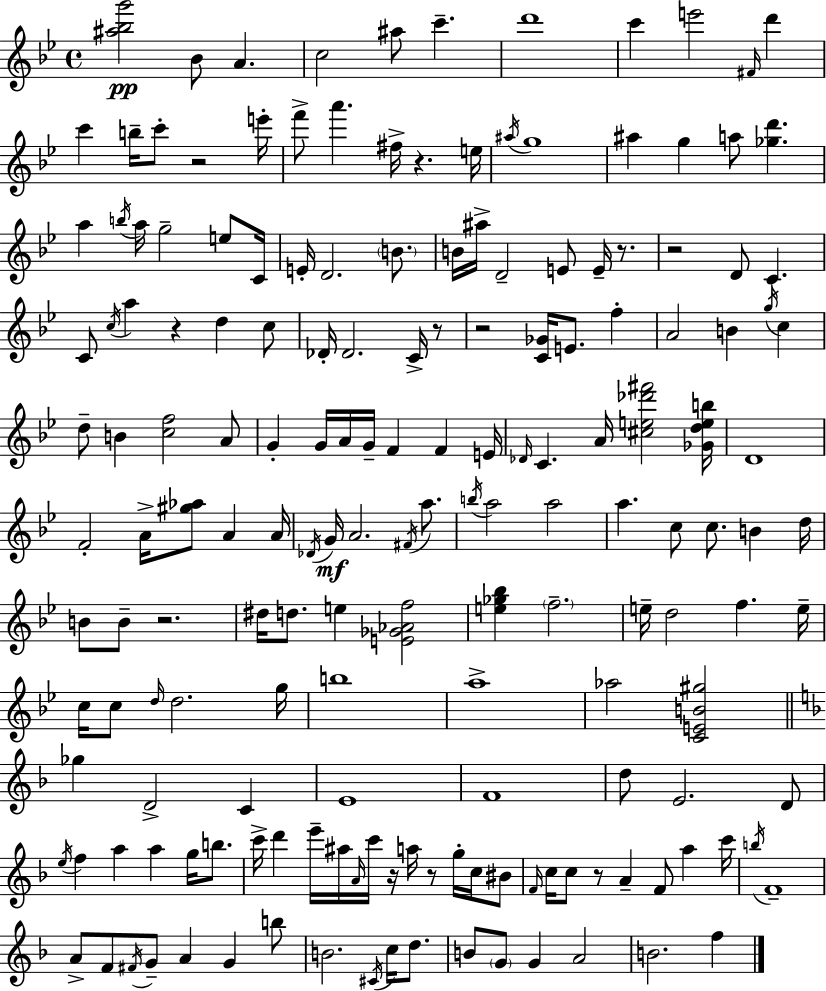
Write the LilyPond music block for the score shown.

{
  \clef treble
  \time 4/4
  \defaultTimeSignature
  \key g \minor
  <ais'' bes'' g'''>2\pp bes'8 a'4. | c''2 ais''8 c'''4.-- | d'''1 | c'''4 e'''2 \grace { fis'16 } d'''4 | \break c'''4 b''16-- c'''8-. r2 e'''16-. | f'''8-> a'''4. fis''16-> r4. e''16 | \acciaccatura { ais''16 } g''1 | ais''4 g''4 a''8 <ges'' d'''>4. | \break a''4 \acciaccatura { b''16 } a''16 g''2-- e''8 c'16 | e'16-. d'2. \parenthesize b'8. | b'16 ais''16-> d'2-- e'8 e'16-- r8. | r2 d'8 c'4. | \break c'8 \acciaccatura { c''16 } a''4 r4 d''4 c''8 | des'16-. des'2. c'16-> r8 | r2 <c' ges'>16 e'8. f''4-. | a'2 b'4 \acciaccatura { g''16 } c''4 | \break d''8-- b'4 <c'' f''>2 a'8 | g'4-. g'16 a'16 g'16-- f'4 f'4 e'16 | \grace { des'16 } c'4. a'16 <cis'' e'' des''' fis'''>2 <ges' d'' e'' b''>16 | d'1 | \break f'2-. a'16-> <gis'' aes''>8 a'4 a'16 | \acciaccatura { des'16 } g'16\mf a'2. \acciaccatura { fis'16 } a''8. | \acciaccatura { b''16 } a''2 a''2 | a''4. c''8 c''8. b'4 d''16 | \break b'8 b'8-- r2. | dis''16 d''8. e''4 <e' ges' aes' f''>2 | <e'' ges'' bes''>4 \parenthesize f''2.-- | e''16-- d''2 f''4. e''16-- | \break c''16 c''8 \grace { d''16 } d''2. g''16 | b''1 | a''1-> | aes''2 <c' e' b' gis''>2 | \break \bar "||" \break \key f \major ges''4 d'2-> c'4 | e'1 | f'1 | d''8 e'2. d'8 | \break \acciaccatura { e''16 } f''4 a''4 a''4 g''16 b''8. | c'''16-> d'''4 e'''16-- ais''16 \grace { a'16 } c'''16 r16 a''16 r8 g''16-. c''16 bis'8 | \grace { f'16 } c''16 c''8 r8 a'4-- f'8 a''4 c'''16 | \acciaccatura { b''16 } f'1-- | \break a'8-> f'8 \acciaccatura { fis'16 } g'8-- a'4 g'4 b''8 | b'2. \acciaccatura { cis'16 } c''16 d''8. | b'8 \parenthesize g'8 g'4 a'2 | b'2. f''4 | \break \bar "|."
}